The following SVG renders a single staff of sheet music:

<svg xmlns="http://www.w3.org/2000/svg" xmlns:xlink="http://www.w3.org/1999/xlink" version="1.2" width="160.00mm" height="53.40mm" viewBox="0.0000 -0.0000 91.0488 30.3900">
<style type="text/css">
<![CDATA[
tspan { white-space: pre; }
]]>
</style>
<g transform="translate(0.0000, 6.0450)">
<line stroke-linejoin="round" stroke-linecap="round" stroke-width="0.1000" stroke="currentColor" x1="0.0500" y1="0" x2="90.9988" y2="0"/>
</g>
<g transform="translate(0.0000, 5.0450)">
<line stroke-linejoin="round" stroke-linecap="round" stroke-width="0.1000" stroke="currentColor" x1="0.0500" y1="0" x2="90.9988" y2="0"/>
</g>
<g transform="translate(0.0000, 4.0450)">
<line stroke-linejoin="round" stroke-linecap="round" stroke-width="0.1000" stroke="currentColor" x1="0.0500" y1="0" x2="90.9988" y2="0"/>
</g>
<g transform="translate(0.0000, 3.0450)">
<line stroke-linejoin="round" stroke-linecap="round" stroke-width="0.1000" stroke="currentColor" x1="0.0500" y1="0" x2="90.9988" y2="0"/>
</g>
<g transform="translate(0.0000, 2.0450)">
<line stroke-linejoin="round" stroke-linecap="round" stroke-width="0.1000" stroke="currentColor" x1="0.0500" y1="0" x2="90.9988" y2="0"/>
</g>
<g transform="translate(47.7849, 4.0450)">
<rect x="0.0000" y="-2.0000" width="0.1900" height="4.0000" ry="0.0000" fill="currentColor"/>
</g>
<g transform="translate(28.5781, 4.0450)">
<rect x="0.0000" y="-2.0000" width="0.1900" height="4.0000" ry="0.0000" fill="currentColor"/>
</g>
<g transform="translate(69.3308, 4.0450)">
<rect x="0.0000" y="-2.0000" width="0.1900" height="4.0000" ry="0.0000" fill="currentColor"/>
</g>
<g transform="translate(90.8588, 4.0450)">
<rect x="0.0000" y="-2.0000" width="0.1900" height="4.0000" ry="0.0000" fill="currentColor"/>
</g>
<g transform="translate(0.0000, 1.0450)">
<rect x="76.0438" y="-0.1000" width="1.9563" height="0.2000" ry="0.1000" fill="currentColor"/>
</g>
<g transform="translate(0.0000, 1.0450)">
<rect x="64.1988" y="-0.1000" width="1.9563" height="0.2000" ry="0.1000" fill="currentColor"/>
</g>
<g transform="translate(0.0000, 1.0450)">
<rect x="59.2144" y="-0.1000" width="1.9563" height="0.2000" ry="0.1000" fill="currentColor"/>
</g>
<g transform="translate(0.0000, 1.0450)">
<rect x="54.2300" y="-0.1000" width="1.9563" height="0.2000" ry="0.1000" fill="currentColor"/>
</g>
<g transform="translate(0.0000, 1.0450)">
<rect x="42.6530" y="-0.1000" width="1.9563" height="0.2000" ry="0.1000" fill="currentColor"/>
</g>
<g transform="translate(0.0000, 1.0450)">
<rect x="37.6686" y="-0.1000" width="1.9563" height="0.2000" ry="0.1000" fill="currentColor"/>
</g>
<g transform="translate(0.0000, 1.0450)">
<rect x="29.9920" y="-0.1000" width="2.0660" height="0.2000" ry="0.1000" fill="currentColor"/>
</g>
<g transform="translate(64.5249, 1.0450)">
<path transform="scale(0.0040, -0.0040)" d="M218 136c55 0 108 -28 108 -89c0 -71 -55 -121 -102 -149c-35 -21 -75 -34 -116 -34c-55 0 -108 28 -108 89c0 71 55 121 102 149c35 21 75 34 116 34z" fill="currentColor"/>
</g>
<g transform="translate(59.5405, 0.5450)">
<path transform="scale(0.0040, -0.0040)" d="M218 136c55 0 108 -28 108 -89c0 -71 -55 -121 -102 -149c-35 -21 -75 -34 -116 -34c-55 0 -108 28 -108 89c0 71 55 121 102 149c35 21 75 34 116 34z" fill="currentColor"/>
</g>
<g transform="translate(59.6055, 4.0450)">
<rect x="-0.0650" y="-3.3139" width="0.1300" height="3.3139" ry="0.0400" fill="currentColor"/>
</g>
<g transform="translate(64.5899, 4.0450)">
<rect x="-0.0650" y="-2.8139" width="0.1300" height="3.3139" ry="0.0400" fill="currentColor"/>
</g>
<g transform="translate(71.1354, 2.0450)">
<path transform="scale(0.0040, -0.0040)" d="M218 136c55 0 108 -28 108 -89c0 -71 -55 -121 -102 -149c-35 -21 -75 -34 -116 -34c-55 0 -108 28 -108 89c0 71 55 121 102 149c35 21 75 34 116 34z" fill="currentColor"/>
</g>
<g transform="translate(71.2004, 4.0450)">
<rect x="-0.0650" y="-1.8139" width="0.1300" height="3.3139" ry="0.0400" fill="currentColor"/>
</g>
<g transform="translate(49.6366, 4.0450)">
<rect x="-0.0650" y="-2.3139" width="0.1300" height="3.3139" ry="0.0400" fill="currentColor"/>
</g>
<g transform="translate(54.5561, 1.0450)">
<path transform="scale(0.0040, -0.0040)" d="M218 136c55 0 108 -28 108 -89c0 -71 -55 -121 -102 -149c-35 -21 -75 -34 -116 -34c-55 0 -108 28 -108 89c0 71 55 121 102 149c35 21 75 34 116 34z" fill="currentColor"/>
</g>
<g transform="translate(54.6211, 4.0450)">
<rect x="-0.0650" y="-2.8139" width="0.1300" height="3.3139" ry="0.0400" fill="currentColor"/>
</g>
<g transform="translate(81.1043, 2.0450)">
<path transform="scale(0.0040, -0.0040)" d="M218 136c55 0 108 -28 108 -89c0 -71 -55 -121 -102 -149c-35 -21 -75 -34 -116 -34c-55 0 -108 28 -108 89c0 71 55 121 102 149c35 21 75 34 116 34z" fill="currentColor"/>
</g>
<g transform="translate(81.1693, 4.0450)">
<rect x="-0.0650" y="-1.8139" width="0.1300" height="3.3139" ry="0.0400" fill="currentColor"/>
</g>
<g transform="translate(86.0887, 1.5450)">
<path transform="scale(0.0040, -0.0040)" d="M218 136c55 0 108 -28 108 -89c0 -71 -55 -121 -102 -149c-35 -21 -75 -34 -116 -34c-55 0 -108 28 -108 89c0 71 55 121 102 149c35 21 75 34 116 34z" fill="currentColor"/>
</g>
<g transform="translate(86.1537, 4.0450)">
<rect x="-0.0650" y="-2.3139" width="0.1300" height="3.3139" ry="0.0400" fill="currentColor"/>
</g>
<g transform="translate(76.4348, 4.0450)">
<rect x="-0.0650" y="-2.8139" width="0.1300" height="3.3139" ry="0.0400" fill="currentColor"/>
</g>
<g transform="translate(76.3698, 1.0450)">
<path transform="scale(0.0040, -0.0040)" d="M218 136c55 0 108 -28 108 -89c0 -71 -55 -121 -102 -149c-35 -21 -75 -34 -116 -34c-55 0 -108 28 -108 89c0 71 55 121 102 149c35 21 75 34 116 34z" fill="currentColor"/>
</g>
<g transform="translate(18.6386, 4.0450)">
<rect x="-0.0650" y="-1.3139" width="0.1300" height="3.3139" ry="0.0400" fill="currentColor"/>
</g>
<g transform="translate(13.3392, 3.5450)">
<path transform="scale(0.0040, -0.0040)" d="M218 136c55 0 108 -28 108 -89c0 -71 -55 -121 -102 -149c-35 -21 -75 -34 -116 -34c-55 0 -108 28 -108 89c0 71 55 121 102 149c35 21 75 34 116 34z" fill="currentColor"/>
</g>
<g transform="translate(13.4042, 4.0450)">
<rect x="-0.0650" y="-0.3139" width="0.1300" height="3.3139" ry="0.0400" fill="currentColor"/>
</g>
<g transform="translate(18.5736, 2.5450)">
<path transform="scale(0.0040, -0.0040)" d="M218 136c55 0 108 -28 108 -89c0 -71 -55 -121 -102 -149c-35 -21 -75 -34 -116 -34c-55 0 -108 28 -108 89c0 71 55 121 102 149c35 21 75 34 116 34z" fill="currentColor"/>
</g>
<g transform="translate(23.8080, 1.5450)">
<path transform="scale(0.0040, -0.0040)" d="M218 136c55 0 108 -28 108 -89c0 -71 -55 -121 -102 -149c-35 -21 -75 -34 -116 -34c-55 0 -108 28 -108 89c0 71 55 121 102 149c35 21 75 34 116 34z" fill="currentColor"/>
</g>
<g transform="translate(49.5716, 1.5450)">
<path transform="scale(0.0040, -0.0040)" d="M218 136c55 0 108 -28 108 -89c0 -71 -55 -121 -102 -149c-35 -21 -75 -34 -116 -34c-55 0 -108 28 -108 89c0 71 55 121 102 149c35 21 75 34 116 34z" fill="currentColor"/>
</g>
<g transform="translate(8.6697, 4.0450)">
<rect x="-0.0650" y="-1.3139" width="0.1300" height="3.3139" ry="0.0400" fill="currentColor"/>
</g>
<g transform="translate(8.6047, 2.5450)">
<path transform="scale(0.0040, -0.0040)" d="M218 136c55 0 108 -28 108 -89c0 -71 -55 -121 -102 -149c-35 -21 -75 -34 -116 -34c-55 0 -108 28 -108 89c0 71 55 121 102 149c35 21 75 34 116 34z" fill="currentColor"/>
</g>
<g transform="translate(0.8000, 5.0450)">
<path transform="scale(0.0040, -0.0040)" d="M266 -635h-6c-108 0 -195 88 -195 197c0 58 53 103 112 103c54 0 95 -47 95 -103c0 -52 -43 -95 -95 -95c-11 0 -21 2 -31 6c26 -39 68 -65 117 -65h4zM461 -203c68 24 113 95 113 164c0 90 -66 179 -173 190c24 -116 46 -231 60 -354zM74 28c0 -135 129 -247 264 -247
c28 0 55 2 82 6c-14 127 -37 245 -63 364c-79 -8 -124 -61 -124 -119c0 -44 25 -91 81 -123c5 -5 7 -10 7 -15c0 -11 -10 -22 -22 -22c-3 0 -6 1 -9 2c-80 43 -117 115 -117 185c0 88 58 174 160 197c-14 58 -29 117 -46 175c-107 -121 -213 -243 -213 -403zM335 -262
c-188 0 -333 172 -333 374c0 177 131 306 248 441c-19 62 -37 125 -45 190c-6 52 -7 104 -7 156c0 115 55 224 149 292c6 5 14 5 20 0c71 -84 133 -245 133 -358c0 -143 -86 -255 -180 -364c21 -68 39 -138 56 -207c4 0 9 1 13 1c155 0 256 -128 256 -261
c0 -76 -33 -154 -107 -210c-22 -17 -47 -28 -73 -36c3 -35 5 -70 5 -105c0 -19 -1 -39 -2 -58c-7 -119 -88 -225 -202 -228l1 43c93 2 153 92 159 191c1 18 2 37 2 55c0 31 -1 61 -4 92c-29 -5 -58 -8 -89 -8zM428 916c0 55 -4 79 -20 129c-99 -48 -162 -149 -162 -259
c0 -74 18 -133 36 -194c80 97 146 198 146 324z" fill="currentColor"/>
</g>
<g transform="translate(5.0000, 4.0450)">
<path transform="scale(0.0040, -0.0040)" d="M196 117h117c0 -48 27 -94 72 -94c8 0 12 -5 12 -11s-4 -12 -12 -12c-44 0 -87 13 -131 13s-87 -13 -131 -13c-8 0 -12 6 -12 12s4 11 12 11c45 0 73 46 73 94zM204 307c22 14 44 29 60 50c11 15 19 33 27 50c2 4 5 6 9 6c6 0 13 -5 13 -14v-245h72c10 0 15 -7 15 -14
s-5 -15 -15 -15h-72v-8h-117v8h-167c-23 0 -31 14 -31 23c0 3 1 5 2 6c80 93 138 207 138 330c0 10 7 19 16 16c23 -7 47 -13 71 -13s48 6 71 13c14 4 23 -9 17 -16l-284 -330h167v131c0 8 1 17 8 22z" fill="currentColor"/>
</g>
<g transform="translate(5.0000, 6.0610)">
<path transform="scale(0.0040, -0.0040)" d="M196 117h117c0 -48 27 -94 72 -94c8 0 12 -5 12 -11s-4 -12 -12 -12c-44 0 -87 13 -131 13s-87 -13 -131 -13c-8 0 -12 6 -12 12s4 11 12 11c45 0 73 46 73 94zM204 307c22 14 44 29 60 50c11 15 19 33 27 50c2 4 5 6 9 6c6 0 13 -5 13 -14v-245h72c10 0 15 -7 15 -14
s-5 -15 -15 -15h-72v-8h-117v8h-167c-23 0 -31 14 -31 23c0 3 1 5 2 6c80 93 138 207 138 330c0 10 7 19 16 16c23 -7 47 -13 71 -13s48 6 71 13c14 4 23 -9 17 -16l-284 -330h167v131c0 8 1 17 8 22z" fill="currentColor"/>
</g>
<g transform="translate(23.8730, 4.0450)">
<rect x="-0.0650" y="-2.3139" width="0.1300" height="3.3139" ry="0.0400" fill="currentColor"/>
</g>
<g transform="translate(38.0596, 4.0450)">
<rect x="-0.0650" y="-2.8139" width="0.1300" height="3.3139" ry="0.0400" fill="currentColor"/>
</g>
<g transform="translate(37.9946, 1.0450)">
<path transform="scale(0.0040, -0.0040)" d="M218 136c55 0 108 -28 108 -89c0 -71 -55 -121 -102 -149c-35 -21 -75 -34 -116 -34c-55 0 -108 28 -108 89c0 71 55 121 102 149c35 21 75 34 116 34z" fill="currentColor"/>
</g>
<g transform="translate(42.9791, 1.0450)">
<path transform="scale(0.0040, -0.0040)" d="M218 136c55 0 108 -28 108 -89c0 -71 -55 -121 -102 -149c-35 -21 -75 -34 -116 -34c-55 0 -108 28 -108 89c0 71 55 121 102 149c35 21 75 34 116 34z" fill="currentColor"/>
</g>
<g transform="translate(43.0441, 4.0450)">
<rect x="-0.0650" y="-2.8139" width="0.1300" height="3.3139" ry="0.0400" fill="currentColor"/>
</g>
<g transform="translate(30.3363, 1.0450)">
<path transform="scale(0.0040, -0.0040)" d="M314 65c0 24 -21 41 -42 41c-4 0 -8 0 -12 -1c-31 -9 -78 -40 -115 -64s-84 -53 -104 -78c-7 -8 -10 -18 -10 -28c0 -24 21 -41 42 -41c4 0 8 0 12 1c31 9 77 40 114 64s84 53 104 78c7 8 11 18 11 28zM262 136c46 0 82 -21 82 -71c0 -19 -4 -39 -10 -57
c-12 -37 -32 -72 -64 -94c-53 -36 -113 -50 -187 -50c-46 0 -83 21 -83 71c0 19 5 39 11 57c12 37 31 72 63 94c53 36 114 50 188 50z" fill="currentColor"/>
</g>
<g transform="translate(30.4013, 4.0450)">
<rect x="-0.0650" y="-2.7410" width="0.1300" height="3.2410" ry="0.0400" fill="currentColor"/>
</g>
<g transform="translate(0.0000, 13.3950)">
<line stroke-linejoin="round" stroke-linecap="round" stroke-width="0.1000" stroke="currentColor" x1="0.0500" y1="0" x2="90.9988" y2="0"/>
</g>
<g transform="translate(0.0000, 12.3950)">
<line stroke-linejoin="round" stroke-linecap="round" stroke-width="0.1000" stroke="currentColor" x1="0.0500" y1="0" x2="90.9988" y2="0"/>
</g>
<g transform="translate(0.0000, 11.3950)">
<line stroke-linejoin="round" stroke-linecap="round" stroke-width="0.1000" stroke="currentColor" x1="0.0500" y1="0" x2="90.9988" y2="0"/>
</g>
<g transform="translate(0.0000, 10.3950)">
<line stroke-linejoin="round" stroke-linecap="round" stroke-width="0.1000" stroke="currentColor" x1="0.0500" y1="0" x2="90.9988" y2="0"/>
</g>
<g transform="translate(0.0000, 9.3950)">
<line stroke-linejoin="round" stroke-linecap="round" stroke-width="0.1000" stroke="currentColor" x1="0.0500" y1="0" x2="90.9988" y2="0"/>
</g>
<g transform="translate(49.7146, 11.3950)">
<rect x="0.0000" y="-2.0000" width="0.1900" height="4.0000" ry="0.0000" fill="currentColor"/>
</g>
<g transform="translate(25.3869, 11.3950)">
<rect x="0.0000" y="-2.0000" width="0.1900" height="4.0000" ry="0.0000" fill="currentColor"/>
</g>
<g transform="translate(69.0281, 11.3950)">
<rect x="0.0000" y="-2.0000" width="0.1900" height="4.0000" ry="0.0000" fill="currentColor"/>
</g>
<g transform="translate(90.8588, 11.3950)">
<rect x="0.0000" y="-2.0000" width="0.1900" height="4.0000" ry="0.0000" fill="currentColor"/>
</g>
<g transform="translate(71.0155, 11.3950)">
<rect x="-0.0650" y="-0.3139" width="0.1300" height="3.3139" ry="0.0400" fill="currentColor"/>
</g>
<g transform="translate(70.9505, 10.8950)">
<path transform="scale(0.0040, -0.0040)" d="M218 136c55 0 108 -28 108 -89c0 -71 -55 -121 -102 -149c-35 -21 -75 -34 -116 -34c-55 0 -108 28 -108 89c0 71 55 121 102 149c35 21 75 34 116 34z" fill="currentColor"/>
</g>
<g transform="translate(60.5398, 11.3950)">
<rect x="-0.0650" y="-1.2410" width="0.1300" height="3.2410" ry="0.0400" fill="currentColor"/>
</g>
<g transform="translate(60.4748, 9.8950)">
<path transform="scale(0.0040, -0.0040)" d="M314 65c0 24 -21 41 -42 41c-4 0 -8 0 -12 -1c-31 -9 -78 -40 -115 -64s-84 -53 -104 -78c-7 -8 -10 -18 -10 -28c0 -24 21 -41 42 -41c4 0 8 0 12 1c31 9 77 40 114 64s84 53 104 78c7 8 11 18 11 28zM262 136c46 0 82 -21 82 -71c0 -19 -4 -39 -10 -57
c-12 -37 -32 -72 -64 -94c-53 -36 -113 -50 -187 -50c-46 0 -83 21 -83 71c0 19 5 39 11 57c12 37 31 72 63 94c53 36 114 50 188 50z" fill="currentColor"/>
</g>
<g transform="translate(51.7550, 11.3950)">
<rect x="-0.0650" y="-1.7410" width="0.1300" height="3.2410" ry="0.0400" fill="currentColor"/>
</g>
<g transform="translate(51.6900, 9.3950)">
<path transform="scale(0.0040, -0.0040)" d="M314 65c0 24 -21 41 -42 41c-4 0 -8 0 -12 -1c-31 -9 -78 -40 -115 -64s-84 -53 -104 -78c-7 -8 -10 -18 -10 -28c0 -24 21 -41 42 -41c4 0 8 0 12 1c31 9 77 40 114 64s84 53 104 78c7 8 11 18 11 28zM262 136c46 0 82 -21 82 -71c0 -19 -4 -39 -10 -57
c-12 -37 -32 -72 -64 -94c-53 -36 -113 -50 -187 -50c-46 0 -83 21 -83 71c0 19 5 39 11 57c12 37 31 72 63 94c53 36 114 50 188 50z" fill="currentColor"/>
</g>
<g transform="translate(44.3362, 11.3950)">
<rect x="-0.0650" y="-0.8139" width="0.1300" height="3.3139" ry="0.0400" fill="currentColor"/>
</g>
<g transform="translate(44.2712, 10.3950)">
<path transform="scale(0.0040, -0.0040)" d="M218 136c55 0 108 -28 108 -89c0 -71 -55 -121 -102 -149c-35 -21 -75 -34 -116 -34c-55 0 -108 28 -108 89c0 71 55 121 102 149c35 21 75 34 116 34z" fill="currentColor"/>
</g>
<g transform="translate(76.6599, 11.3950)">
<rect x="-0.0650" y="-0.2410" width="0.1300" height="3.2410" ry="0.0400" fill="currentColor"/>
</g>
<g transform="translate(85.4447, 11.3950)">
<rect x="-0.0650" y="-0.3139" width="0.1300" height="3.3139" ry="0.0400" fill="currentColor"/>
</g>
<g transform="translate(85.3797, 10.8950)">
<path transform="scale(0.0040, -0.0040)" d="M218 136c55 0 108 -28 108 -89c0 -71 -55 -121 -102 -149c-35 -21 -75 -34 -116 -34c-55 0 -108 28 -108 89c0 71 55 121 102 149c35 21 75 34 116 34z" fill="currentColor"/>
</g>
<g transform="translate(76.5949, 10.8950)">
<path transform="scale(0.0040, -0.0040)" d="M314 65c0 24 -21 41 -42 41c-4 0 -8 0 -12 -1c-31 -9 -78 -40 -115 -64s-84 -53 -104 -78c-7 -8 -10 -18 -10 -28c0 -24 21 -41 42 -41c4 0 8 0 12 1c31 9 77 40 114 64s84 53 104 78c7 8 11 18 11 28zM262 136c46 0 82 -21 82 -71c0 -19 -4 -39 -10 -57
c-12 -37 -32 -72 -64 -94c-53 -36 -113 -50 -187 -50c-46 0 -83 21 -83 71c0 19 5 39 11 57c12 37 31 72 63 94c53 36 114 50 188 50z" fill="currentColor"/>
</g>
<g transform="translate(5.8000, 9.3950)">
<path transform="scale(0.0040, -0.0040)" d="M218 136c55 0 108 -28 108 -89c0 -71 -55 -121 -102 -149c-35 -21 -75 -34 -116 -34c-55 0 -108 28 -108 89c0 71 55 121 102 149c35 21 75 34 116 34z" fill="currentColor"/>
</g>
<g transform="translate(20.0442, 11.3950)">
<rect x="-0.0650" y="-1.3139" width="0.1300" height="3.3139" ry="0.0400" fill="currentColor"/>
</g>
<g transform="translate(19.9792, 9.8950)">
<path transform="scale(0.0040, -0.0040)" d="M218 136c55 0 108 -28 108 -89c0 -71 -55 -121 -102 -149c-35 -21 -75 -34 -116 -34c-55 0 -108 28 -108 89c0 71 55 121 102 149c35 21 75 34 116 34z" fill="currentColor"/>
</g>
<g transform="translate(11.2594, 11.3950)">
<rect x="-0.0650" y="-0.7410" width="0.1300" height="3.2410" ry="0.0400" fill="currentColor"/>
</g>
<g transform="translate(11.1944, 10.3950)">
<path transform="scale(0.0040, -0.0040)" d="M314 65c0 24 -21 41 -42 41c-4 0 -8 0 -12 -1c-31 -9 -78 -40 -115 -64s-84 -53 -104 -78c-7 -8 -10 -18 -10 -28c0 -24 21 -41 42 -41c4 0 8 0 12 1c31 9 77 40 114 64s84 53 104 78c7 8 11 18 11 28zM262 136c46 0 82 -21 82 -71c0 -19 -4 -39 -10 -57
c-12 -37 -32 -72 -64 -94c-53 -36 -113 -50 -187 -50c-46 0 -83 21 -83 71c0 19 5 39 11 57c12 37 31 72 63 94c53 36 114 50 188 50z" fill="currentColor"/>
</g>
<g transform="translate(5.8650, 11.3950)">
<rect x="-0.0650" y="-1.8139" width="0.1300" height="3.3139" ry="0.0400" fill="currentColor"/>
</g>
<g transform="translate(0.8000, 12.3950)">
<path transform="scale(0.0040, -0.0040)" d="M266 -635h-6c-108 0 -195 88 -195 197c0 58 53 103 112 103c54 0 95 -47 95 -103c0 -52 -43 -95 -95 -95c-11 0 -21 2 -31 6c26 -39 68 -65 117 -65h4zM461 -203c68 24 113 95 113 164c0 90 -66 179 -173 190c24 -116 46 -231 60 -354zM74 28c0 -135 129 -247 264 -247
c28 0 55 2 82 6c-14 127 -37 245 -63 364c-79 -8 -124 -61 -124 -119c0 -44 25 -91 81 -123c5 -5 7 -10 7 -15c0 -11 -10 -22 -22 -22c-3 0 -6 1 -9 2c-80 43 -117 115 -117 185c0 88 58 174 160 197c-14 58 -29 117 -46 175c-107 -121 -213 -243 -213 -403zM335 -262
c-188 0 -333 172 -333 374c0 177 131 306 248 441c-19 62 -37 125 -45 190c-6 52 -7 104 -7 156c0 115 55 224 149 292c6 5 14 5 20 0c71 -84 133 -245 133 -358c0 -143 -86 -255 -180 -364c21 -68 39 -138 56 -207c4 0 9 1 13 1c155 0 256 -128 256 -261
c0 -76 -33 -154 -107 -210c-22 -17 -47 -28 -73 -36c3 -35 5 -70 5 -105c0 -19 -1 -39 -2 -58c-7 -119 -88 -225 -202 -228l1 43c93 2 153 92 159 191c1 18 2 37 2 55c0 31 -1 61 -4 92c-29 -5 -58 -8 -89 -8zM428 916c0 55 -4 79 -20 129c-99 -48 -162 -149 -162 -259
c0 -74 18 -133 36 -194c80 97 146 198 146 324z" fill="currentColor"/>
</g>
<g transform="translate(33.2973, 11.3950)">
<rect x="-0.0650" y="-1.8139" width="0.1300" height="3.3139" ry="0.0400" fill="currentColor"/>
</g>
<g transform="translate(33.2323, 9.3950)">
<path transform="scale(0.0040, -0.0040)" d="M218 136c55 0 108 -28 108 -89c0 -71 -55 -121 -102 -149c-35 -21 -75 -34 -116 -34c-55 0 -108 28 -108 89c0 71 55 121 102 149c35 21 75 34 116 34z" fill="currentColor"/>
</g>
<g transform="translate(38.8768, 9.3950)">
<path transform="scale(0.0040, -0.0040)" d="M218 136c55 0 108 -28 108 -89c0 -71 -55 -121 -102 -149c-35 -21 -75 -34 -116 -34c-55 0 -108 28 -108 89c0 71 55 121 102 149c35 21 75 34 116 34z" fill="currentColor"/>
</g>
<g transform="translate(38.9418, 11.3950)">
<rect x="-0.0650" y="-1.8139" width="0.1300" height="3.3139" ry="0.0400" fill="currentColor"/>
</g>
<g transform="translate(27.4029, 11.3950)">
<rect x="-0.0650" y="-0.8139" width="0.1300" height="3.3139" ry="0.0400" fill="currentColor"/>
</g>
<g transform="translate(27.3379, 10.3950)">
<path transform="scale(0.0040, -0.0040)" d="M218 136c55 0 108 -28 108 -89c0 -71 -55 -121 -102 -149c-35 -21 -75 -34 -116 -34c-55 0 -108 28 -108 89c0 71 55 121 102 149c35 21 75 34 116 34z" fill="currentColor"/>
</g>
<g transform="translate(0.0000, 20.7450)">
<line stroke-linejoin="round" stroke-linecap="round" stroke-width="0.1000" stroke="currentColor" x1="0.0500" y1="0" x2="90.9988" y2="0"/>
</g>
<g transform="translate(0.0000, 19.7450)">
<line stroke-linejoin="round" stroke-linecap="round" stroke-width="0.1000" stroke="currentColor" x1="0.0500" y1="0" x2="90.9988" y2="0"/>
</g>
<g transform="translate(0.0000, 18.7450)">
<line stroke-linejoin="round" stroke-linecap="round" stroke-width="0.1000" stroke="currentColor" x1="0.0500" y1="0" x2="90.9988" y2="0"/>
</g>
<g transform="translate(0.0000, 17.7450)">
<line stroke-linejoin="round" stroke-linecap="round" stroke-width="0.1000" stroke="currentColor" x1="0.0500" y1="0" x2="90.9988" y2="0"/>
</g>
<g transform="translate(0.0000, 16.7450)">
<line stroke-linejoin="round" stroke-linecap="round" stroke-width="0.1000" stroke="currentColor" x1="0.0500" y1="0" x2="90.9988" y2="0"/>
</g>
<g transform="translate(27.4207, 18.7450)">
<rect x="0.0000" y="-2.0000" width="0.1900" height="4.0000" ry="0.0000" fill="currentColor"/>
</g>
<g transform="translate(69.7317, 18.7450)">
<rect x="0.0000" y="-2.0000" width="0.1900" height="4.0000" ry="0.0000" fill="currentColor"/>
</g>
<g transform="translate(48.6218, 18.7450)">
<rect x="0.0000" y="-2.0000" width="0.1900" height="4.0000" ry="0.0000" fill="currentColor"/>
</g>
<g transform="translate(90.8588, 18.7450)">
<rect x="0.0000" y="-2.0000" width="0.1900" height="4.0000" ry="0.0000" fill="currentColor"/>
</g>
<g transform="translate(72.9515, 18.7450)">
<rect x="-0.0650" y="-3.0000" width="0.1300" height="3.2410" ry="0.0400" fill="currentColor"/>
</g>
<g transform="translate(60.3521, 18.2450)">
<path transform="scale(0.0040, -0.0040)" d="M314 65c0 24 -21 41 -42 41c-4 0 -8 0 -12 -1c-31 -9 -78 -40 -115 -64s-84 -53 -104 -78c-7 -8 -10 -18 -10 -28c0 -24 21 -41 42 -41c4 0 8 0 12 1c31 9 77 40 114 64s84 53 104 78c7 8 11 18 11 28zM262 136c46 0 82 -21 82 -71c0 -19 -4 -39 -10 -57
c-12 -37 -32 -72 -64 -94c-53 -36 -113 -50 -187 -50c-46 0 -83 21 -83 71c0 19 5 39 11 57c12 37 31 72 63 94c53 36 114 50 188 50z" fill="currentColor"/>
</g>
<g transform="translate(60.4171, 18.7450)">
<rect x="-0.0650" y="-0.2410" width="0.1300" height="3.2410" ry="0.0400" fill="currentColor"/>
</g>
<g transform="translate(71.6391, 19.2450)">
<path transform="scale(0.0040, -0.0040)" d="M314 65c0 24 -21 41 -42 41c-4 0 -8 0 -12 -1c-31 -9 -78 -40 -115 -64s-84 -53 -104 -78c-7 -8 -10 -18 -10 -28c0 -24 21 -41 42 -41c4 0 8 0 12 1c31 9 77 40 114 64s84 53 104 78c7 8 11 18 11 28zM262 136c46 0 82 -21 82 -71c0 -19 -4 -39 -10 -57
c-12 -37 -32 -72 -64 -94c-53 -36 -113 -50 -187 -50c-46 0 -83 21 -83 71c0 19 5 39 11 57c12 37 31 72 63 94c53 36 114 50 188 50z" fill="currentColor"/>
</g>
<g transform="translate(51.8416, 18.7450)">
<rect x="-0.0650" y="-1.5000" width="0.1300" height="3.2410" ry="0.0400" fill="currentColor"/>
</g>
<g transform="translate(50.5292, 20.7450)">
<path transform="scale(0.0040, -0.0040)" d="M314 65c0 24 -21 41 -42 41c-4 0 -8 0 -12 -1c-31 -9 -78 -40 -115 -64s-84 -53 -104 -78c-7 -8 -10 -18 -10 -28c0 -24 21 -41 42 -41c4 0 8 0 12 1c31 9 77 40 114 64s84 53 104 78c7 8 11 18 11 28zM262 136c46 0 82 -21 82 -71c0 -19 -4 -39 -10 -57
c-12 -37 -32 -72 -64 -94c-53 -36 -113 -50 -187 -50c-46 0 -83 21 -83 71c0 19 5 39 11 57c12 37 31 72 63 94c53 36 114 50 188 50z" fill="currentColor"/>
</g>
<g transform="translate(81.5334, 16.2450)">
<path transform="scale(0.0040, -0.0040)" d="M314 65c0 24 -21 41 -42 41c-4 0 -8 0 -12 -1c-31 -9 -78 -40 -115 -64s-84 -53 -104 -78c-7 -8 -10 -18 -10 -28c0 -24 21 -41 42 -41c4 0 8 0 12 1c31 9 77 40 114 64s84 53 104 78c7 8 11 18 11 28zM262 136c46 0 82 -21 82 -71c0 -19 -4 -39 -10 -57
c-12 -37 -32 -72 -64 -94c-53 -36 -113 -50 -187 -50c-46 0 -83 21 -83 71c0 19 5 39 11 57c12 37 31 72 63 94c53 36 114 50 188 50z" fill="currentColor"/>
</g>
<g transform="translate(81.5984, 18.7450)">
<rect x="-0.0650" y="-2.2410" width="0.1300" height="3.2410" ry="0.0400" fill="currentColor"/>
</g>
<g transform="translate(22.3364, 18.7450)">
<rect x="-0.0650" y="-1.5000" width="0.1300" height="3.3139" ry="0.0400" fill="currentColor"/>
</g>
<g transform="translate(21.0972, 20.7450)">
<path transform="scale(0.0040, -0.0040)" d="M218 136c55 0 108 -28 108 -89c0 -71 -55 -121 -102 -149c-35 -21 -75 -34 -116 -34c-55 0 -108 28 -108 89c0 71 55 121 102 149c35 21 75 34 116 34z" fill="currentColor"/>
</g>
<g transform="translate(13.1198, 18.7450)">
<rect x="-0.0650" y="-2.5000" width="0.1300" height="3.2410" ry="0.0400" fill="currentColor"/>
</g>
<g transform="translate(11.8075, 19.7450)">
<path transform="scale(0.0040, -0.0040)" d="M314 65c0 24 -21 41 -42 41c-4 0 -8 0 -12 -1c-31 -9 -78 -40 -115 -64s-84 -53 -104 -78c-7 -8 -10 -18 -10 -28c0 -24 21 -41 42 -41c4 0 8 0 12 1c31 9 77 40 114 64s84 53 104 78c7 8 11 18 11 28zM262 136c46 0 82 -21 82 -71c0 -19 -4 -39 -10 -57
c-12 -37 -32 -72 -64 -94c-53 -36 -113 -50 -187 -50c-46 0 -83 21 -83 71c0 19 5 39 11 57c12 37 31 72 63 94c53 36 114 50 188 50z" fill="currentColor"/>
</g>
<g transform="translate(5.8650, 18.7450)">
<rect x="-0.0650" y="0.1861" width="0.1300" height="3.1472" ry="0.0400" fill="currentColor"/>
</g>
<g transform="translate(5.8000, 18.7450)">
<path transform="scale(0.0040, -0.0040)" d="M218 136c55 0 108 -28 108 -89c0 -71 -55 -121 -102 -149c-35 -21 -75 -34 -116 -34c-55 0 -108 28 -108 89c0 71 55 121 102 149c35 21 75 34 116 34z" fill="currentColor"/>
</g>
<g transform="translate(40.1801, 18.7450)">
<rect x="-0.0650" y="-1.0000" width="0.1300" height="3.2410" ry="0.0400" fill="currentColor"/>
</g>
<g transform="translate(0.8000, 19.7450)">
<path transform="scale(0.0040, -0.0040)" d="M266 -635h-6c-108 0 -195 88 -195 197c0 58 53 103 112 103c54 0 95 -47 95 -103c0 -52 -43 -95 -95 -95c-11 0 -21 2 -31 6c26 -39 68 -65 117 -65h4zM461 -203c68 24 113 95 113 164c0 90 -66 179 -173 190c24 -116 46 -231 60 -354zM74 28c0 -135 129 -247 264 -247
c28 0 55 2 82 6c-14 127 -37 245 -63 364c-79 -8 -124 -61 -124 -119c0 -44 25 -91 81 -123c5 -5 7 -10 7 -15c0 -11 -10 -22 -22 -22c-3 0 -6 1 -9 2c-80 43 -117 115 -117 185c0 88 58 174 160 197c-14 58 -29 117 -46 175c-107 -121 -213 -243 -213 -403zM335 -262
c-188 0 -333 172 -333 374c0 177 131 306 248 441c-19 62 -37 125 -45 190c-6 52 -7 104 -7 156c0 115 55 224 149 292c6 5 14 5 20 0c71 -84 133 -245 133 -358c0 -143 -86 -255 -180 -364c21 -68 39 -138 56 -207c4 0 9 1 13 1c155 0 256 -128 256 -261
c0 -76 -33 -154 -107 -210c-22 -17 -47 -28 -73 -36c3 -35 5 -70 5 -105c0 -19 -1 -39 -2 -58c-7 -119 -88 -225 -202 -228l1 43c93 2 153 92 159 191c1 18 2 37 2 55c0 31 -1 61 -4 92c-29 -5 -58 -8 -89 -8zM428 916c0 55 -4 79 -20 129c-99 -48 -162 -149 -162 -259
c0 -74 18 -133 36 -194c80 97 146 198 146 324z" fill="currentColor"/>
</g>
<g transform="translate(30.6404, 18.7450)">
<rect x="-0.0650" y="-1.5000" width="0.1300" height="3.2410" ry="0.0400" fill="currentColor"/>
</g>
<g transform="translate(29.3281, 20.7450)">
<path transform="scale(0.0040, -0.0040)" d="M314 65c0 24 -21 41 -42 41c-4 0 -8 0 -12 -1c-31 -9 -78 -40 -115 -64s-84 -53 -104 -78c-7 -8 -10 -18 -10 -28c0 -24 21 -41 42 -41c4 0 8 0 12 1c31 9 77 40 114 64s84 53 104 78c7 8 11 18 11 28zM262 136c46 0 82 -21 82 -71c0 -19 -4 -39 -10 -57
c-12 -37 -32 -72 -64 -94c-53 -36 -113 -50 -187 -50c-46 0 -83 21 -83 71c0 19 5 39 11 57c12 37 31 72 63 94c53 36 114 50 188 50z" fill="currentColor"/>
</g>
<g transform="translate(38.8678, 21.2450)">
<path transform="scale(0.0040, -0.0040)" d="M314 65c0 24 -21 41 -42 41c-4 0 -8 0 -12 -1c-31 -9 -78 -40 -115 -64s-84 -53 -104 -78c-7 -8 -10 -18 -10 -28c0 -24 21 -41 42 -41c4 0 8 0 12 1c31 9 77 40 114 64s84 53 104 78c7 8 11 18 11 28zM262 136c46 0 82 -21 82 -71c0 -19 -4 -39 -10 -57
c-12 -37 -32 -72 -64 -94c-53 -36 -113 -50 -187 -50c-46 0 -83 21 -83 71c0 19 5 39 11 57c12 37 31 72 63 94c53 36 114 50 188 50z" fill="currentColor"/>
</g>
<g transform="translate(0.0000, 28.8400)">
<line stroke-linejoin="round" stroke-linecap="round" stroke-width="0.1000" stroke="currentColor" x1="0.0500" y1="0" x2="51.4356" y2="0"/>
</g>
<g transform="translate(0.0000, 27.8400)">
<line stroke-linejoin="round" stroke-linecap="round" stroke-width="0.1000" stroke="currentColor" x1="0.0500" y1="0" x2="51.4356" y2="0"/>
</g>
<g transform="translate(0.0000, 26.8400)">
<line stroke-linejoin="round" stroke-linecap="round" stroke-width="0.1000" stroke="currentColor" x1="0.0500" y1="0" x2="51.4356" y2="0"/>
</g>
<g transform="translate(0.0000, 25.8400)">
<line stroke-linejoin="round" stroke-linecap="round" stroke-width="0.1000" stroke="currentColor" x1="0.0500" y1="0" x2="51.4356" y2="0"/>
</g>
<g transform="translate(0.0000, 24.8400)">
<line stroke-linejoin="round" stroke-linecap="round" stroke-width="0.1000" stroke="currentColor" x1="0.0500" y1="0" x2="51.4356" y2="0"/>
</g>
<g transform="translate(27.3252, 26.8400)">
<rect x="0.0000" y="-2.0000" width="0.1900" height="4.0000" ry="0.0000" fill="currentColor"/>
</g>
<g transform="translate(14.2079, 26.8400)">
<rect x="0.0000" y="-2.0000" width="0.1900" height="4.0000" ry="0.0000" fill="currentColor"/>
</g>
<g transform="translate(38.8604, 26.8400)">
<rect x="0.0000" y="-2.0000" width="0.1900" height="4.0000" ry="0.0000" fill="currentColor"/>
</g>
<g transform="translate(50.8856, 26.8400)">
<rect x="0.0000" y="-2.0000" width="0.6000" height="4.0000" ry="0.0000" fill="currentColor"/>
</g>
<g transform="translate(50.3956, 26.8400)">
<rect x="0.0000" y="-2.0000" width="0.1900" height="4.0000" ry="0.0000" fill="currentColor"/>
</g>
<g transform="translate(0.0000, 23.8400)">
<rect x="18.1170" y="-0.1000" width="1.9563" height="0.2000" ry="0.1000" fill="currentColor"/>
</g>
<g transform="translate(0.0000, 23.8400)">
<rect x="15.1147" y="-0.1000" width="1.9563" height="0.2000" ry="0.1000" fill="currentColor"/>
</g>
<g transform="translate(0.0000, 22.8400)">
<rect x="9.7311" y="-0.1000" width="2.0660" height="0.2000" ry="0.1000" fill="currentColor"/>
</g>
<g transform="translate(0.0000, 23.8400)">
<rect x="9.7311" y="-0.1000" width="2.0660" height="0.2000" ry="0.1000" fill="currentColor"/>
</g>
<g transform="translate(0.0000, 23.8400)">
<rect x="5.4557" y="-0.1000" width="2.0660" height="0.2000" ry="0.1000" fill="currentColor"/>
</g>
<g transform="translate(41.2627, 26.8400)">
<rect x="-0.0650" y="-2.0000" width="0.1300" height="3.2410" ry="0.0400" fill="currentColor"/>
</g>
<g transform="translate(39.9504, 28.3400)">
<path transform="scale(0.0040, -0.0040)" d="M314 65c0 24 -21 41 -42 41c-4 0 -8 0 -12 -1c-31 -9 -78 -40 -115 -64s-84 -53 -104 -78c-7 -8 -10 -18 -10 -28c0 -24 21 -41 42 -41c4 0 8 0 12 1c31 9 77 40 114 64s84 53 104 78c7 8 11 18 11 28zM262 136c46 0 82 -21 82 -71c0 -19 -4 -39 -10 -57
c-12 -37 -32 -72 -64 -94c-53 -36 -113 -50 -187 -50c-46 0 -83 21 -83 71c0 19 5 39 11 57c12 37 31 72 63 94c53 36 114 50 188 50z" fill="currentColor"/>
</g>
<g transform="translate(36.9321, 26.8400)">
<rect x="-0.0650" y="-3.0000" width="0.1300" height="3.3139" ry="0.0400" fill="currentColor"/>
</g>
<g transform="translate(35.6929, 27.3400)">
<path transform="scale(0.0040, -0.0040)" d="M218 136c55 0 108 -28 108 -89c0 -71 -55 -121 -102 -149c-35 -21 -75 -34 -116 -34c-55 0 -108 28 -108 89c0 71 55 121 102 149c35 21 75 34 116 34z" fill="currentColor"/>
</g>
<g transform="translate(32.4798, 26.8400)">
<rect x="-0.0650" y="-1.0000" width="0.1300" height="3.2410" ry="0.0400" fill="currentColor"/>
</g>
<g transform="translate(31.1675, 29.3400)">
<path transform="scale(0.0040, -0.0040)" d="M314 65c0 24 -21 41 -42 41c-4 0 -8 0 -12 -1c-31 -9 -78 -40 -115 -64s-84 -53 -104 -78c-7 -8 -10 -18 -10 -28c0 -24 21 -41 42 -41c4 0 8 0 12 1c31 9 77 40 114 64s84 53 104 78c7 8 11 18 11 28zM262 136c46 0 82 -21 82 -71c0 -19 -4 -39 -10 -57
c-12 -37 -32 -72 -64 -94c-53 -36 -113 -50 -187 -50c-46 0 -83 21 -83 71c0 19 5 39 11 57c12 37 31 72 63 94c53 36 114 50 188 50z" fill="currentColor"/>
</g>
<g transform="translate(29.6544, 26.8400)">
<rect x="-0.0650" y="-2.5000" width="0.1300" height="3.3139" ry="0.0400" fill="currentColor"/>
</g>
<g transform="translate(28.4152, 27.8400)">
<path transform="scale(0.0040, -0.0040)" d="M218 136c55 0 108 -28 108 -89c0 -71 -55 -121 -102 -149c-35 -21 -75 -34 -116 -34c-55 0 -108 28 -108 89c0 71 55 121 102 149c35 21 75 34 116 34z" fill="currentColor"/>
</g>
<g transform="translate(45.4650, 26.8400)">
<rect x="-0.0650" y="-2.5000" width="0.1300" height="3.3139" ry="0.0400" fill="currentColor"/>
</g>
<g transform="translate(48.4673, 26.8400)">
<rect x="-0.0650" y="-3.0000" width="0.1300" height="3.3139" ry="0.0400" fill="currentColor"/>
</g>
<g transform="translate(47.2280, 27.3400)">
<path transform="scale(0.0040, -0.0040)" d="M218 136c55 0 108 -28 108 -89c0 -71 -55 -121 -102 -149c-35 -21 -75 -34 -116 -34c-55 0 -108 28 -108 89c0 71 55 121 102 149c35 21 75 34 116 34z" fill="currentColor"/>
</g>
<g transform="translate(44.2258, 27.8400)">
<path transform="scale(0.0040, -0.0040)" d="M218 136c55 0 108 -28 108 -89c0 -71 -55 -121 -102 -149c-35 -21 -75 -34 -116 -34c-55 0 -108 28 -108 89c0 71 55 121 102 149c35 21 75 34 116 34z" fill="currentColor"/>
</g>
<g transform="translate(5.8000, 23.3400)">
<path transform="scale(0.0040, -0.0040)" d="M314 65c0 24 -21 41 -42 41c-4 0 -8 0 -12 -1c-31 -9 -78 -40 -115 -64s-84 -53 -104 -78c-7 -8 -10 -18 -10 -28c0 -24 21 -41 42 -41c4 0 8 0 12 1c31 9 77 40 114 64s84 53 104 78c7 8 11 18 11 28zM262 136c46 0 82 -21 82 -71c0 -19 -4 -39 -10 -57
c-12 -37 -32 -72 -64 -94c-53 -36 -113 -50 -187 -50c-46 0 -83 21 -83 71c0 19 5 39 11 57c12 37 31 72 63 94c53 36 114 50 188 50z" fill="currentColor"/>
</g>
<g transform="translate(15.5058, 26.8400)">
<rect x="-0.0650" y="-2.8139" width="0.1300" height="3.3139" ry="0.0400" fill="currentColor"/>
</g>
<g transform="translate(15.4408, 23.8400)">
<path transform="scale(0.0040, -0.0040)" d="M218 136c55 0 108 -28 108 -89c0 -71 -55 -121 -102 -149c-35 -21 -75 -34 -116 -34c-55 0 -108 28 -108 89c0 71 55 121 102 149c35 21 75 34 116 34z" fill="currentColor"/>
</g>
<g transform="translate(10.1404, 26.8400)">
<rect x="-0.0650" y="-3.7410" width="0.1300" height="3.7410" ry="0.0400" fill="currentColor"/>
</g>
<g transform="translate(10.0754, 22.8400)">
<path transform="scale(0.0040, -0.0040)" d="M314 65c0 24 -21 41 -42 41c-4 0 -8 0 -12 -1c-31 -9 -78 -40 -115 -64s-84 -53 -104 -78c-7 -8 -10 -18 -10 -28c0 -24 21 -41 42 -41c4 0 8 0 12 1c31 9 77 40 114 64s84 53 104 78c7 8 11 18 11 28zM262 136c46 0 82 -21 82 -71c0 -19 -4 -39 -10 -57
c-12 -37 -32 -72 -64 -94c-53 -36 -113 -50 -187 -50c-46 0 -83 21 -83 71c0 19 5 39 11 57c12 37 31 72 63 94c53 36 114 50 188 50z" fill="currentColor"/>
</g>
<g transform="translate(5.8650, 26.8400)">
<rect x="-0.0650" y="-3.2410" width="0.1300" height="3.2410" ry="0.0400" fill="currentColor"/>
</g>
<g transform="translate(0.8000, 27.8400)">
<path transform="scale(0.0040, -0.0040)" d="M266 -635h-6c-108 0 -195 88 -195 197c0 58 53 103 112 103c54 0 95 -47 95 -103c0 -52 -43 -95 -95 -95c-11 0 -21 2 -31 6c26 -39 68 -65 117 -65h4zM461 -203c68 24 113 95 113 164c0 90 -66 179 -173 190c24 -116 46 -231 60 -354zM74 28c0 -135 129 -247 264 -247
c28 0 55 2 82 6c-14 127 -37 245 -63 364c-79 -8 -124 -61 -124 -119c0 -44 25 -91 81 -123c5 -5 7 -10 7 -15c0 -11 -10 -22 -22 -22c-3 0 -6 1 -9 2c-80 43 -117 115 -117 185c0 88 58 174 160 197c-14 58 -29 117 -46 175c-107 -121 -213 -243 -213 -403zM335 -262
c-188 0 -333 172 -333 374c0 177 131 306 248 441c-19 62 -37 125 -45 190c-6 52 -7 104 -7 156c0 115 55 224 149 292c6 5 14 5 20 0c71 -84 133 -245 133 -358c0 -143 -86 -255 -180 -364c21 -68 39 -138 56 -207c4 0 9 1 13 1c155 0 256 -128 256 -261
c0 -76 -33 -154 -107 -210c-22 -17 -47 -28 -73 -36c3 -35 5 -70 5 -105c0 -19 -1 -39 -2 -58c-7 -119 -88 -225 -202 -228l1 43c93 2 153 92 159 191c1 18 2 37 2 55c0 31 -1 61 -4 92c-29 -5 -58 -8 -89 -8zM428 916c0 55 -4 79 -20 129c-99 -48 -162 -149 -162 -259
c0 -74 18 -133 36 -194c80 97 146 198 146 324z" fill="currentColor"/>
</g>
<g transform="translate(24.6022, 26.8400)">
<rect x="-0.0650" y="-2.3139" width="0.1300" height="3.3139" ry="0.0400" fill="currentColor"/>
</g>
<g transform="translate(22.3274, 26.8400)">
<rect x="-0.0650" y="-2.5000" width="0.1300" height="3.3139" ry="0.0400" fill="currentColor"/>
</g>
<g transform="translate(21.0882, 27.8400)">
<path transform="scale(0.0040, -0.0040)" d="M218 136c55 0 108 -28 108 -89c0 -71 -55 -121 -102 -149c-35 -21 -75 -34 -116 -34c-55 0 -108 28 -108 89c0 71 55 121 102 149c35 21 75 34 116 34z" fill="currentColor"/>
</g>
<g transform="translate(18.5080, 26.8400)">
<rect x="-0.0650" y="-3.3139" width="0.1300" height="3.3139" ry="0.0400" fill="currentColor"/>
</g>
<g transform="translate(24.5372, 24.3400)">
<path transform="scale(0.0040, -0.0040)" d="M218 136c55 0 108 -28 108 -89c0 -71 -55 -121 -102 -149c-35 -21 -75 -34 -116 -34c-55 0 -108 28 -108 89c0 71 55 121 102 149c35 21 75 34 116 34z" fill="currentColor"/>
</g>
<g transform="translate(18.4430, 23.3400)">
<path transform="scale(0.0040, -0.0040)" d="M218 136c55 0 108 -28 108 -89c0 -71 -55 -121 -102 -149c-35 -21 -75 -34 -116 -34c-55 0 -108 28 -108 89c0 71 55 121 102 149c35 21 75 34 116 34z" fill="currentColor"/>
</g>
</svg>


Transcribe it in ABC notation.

X:1
T:
M:4/4
L:1/8
K:C
e2 c2 e2 g2 | a4 a2 a2 | g2 a2 b2 a2 | f2 a2 f2 g2 |
f2 d4 e2 | d2 f2 f2 d2 | f4 e4 | c2 c4 c2 |
B2 G4 E2 | E4 D4 | E4 c4 | A4 g4 |
b4 c'4 | a2 b2 G2 g2 | G2 D4 A2 | F4 G2 A2 |]